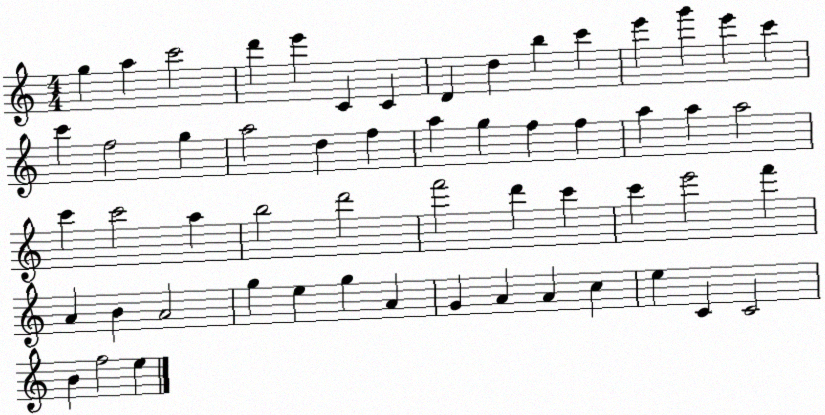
X:1
T:
M:4/4
L:1/8
K:C
g2 a2 c'4 | d'2 e'2 C2 C2 | D2 d2 b2 c'2 | e'2 g'2 e'2 c'2 |
c'2 f4 g2 | a4 d2 f2 | a2 g2 f2 f2 | a2 a2 a4 |
c'2 c'4 a2 | b4 d'4 | f'4 d'2 c'2 | c'2 e'4 f'2 |
A2 B2 A4 | g2 e2 g2 A2 | G2 A2 A2 c2 | e2 C2 C4 |
B2 f4 e2 |]